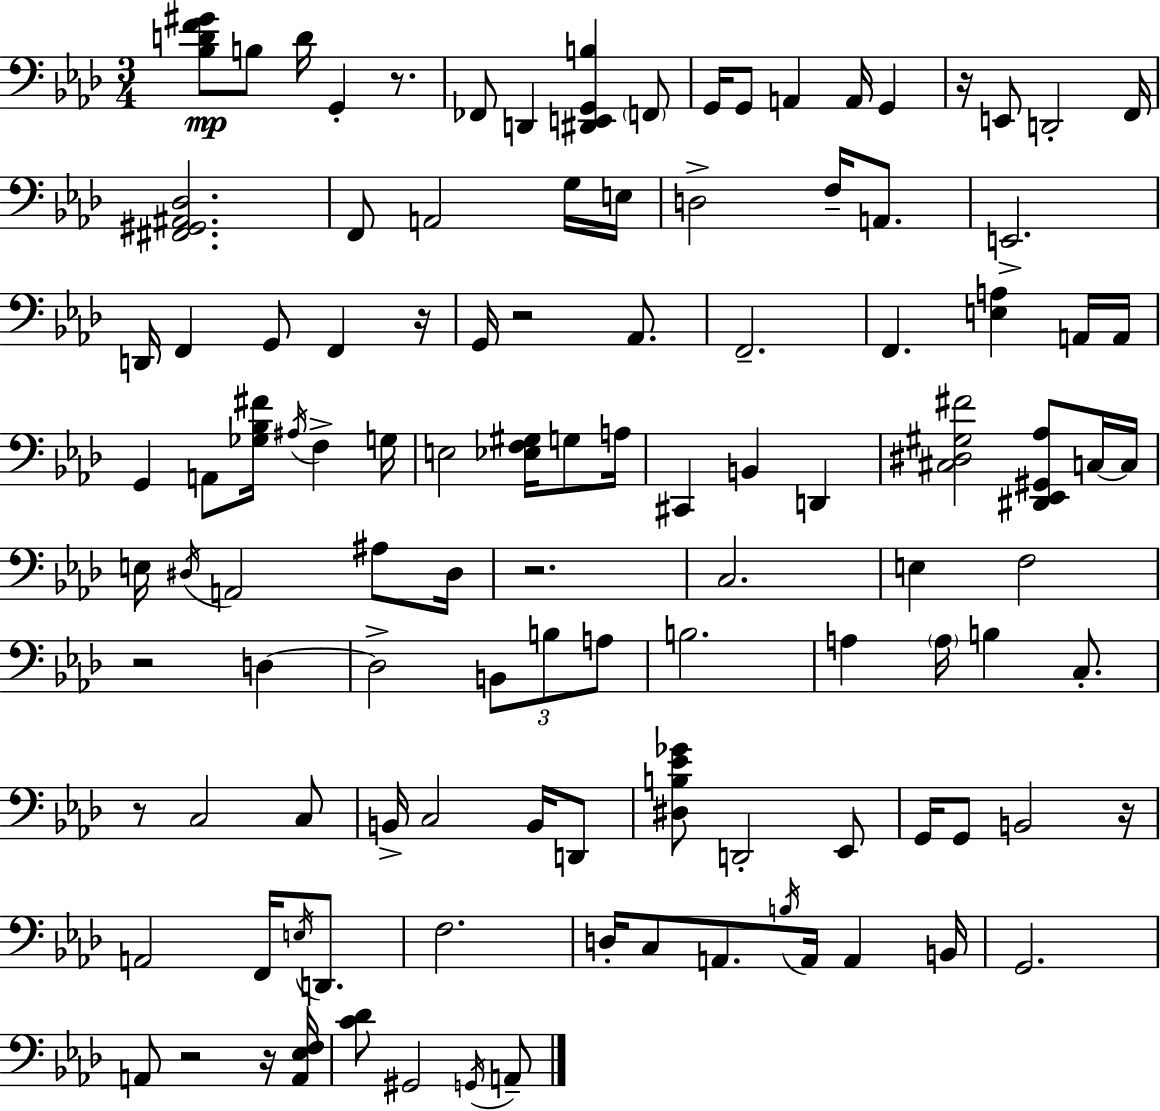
X:1
T:
M:3/4
L:1/8
K:Fm clef=bass
!mp![B,=DF^G] =B, =D/2 .=G,,2 z3/2 | _F,, =D,,2 [^D,,=E,,G,,=B,]2 =F,, | G,,/2 G,, =A,,2 =A,,/2 G,,2 | z/2 =E,, .=D,,4 F,,/2 |
[^F,,^G,,^A,,D,]6 | F,, =A,,4 G,/2 =E,/2 | !accent!=D,4 !tenuto!F,/2 =A,,3/2 | !accent!=E,,6 |
=D,,/2 F,,2 G,, F,,2 z/2 | G,,/2 z4 A,,3/2 | !tenuto!F,,6 | F,,3 [=E,=A,]2 =A,,/2 =A,,/2 |
G,,2 =A,, [_G,B,^F]/2 {/^A,/2} !accent!=F,2 =G,/2 | =E,4 [_E,F,^G,]/2 =G, =A,/2 | ^C,,2 =B,,2 =D,,2 | [^C,^D,^G,^F]4 [^D,,E,,^G,,A,] =C,/2- =C,/2 |
=E,/2 {/^D,/2} =A,,4 ^A, ^D,/2 | z6 | C,6 | =E,2 F,4 |
z4 =D,2- | !accent!=D,4 (3=B,, =B, =A, | =B,6 | =A,2 =A,/2 =B,2 .C,3/2 |
z C,4 C, | !accent!=B,,/2 C,4 =B,,/2 =D,, | [^D,=B,E_G] .=D,,4 E,, | G,,/2 G,, =B,,4 z/2 |
=A,,4 F,,/2 {/=E,/2} =D,,3/2 | F,6 | .=D,/2 C, =A,,3/2 {/=B,/2} =A,,/2 =A,,2 =B,,/2 | G,,6 |
=A,, z4 z/2 [=A,,E,F,]/2 | [CD] ^G,,4 {/=G,,/2} !tenuto!=A,, |]